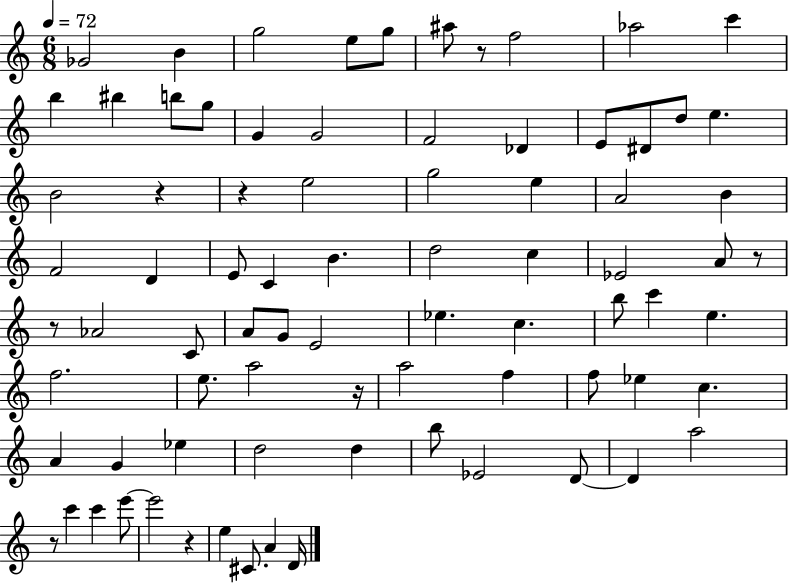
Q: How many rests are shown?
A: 8